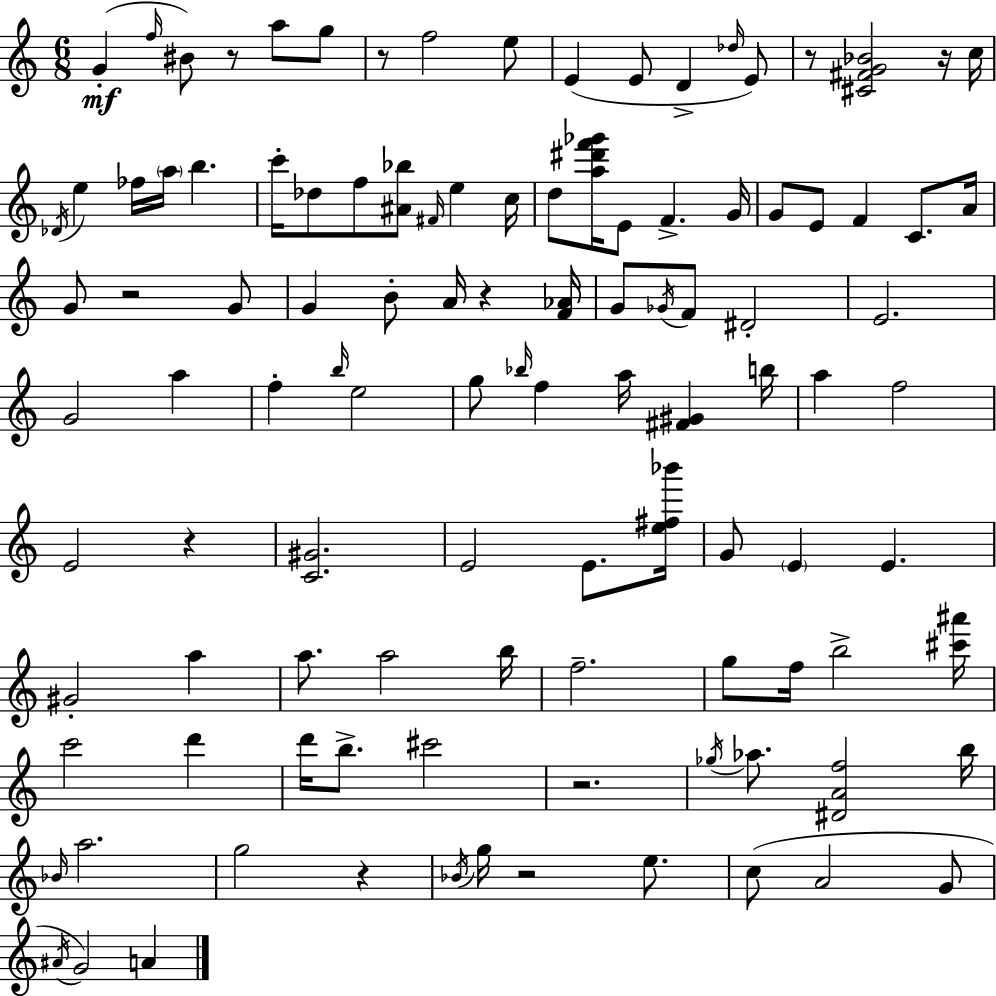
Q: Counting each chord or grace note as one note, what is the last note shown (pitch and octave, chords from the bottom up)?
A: A4